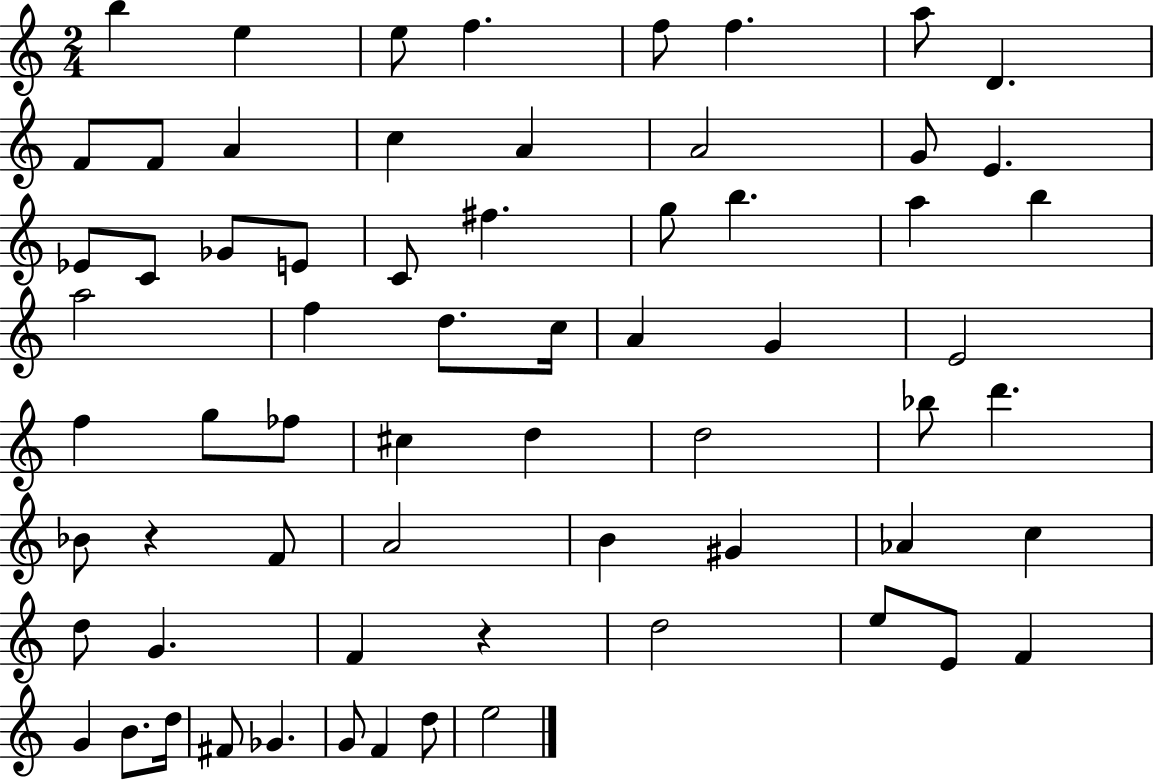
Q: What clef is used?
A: treble